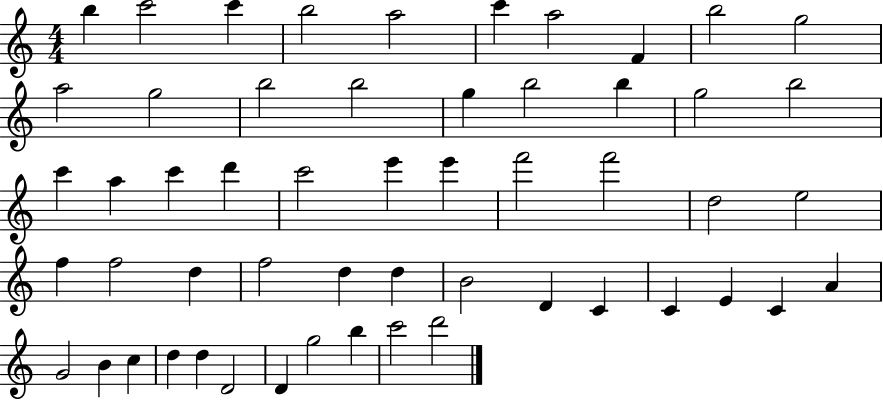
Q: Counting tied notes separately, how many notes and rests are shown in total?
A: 54